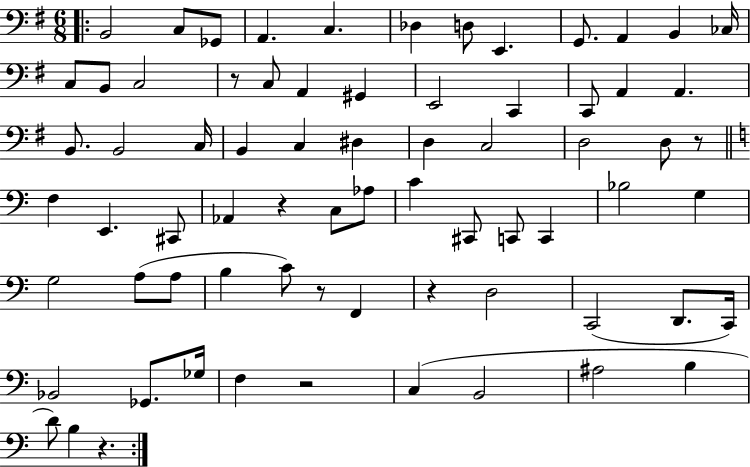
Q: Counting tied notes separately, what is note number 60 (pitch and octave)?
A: C3